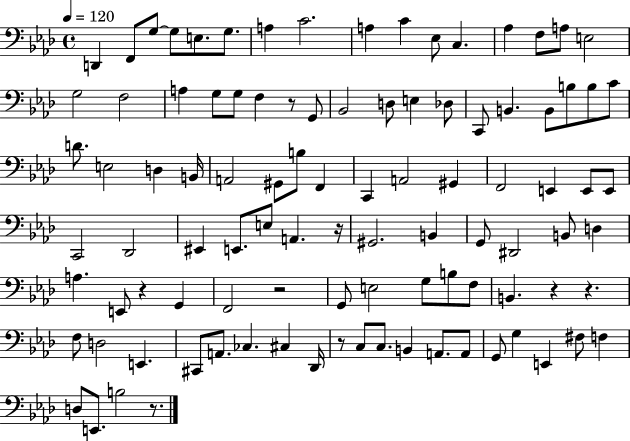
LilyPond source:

{
  \clef bass
  \time 4/4
  \defaultTimeSignature
  \key aes \major
  \tempo 4 = 120
  d,4 f,8 g8~ g8 e8. g8. | a4 c'2. | a4 c'4 ees8 c4. | aes4 f8 a8 e2 | \break g2 f2 | a4 g8 g8 f4 r8 g,8 | bes,2 d8 e4 des8 | c,8 b,4. b,8 b8 b8 c'8 | \break d'8. e2 d4 b,16 | a,2 gis,8 b8 f,4 | c,4 a,2 gis,4 | f,2 e,4 e,8 e,8 | \break c,2 des,2 | eis,4 e,8. e8 a,4. r16 | gis,2. b,4 | g,8 dis,2 b,8 d4 | \break a4. e,8 r4 g,4 | f,2 r2 | g,8 e2 g8 b8 f8 | b,4. r4 r4. | \break f8 d2 e,4. | cis,8 a,8. ces4. cis4 des,16 | r8 c8 c8. b,4 a,8. a,8 | g,8 g4 e,4 fis8 f4 | \break d8 e,8. b2 r8. | \bar "|."
}